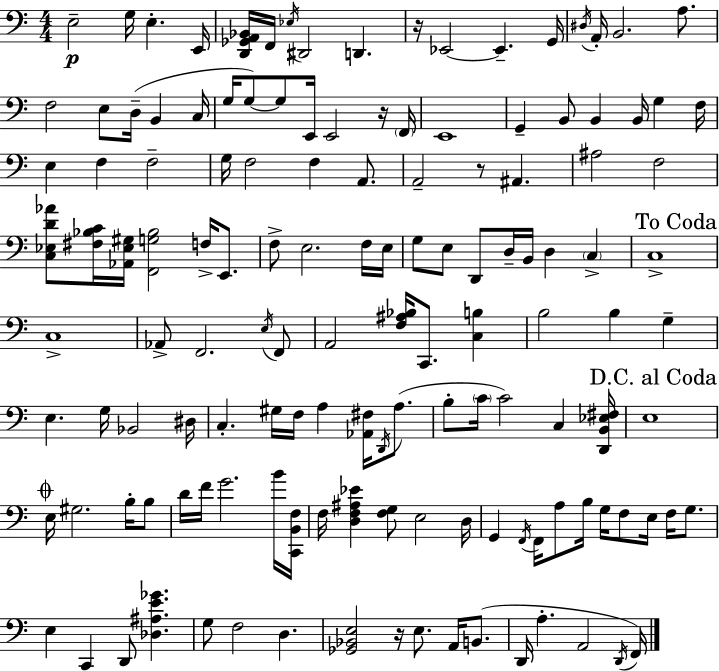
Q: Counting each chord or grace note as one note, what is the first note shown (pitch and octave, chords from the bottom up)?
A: E3